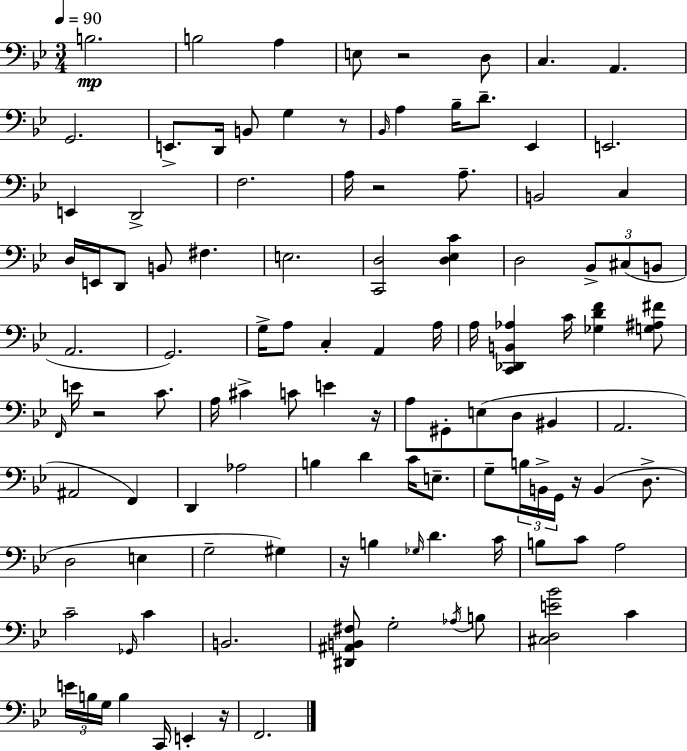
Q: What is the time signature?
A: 3/4